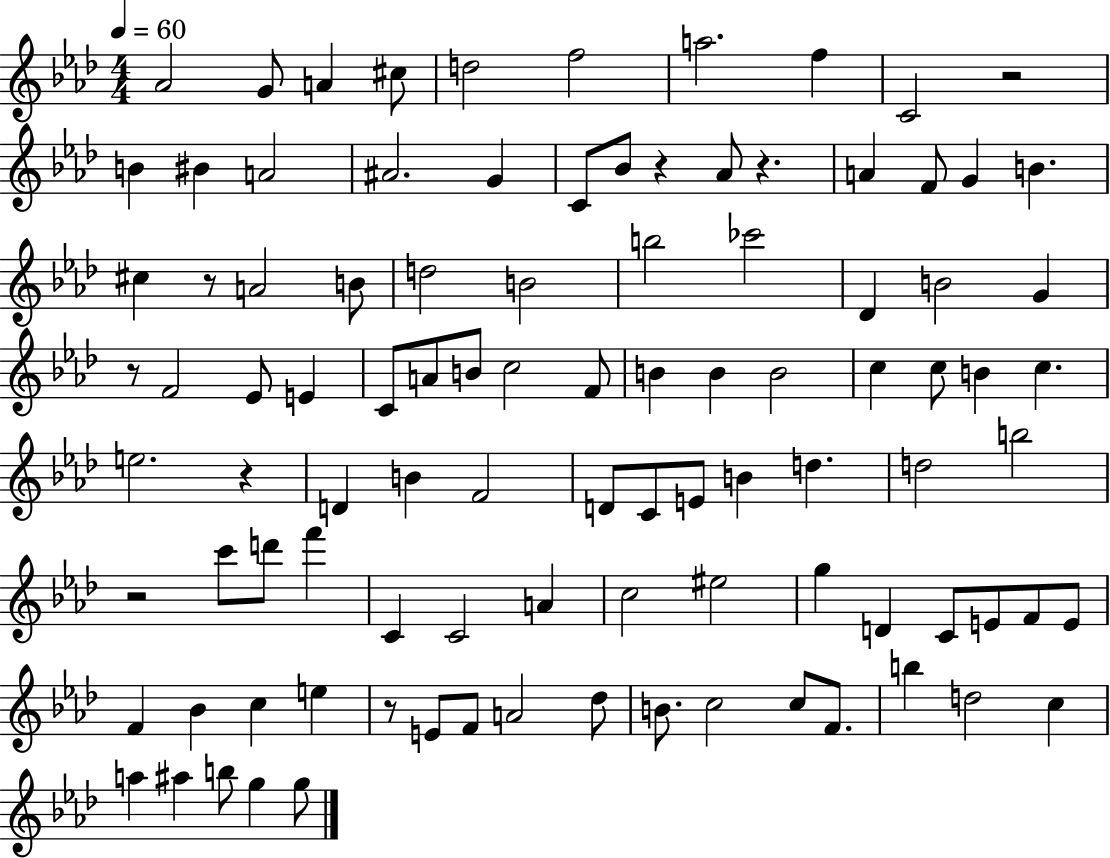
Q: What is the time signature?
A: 4/4